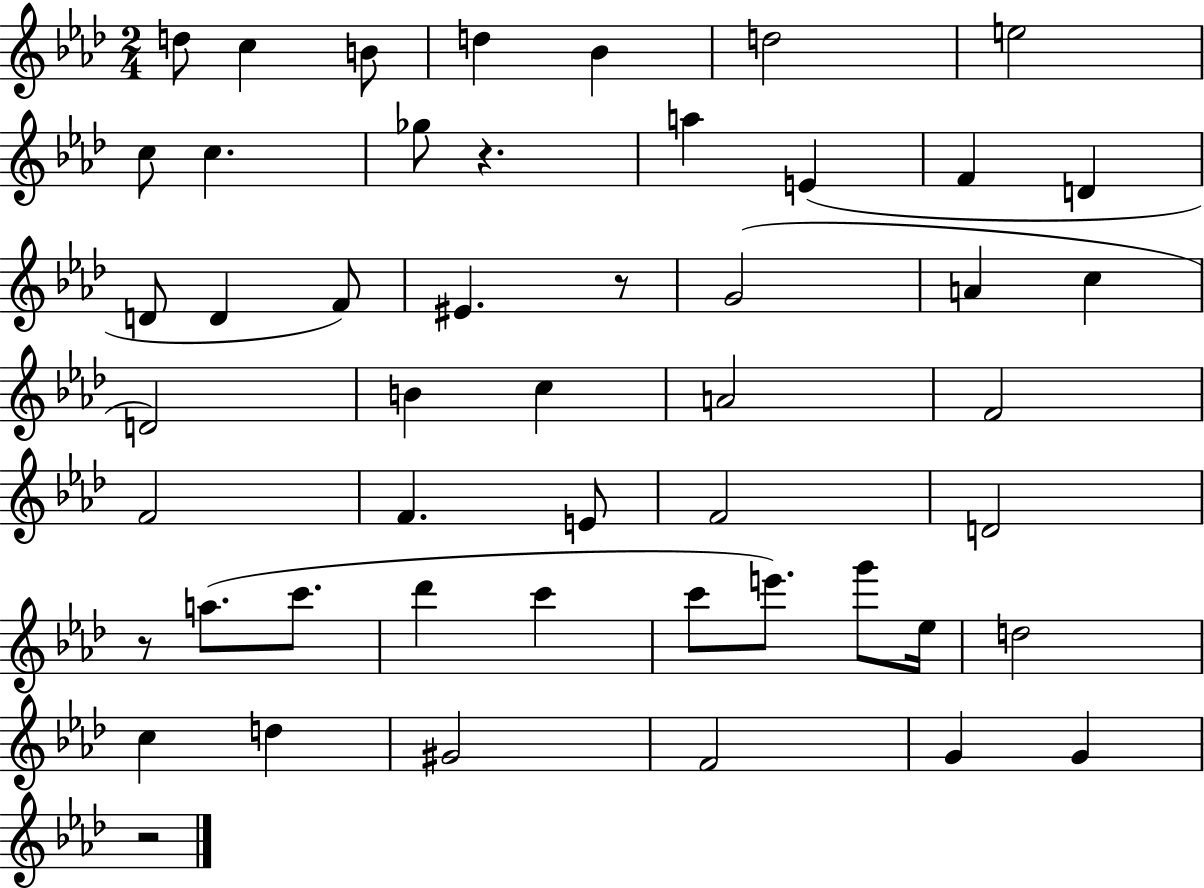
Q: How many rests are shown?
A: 4